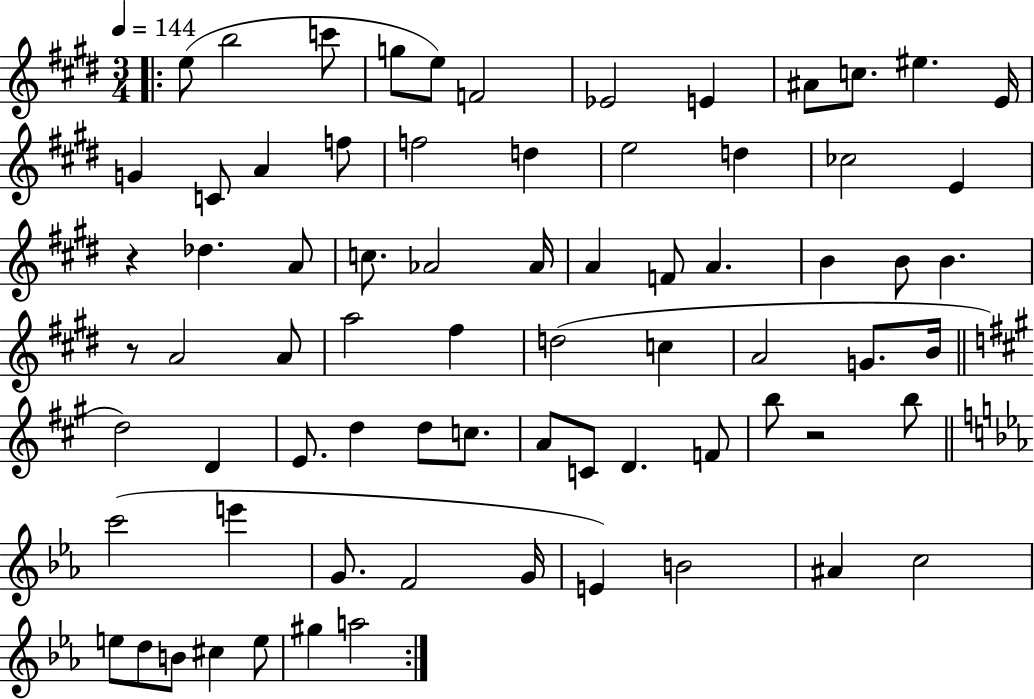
{
  \clef treble
  \numericTimeSignature
  \time 3/4
  \key e \major
  \tempo 4 = 144
  \repeat volta 2 { \bar ".|:" e''8( b''2 c'''8 | g''8 e''8) f'2 | ees'2 e'4 | ais'8 c''8. eis''4. e'16 | \break g'4 c'8 a'4 f''8 | f''2 d''4 | e''2 d''4 | ces''2 e'4 | \break r4 des''4. a'8 | c''8. aes'2 aes'16 | a'4 f'8 a'4. | b'4 b'8 b'4. | \break r8 a'2 a'8 | a''2 fis''4 | d''2( c''4 | a'2 g'8. b'16 | \break \bar "||" \break \key a \major d''2) d'4 | e'8. d''4 d''8 c''8. | a'8 c'8 d'4. f'8 | b''8 r2 b''8 | \break \bar "||" \break \key c \minor c'''2( e'''4 | g'8. f'2 g'16 | e'4) b'2 | ais'4 c''2 | \break e''8 d''8 b'8 cis''4 e''8 | gis''4 a''2 | }
}